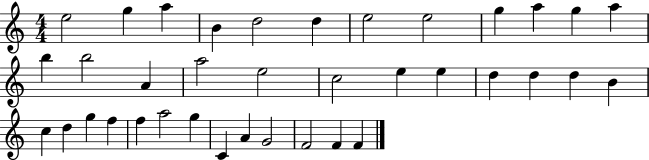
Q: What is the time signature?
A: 4/4